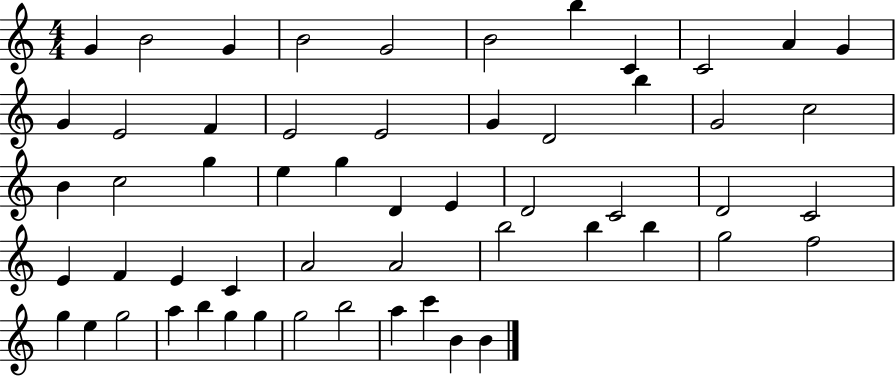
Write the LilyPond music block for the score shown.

{
  \clef treble
  \numericTimeSignature
  \time 4/4
  \key c \major
  g'4 b'2 g'4 | b'2 g'2 | b'2 b''4 c'4 | c'2 a'4 g'4 | \break g'4 e'2 f'4 | e'2 e'2 | g'4 d'2 b''4 | g'2 c''2 | \break b'4 c''2 g''4 | e''4 g''4 d'4 e'4 | d'2 c'2 | d'2 c'2 | \break e'4 f'4 e'4 c'4 | a'2 a'2 | b''2 b''4 b''4 | g''2 f''2 | \break g''4 e''4 g''2 | a''4 b''4 g''4 g''4 | g''2 b''2 | a''4 c'''4 b'4 b'4 | \break \bar "|."
}